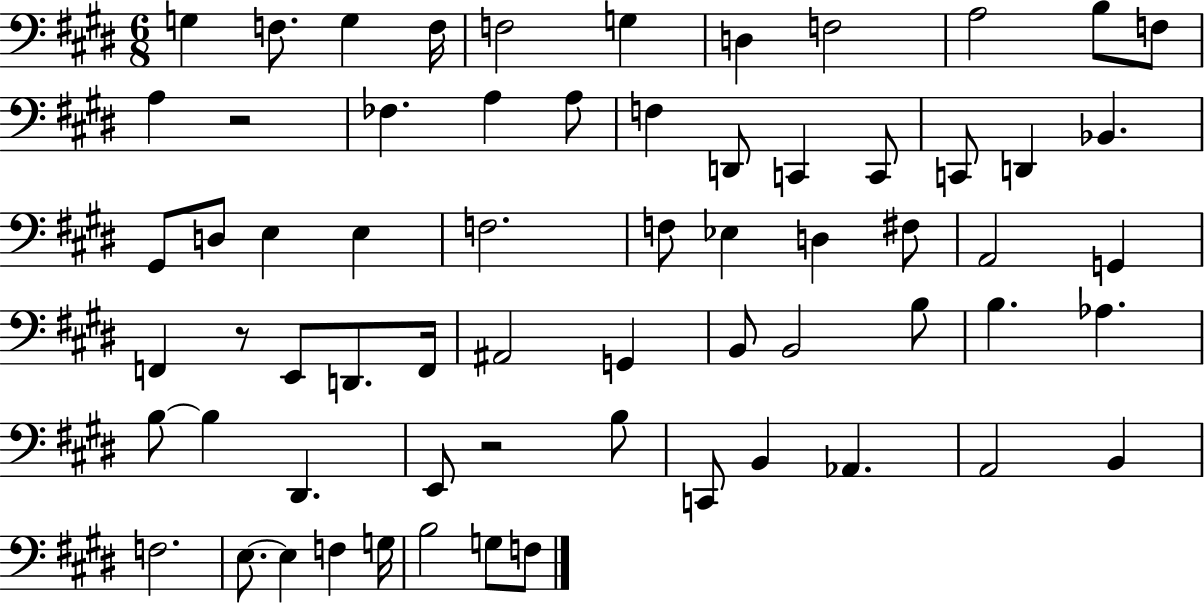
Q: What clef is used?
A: bass